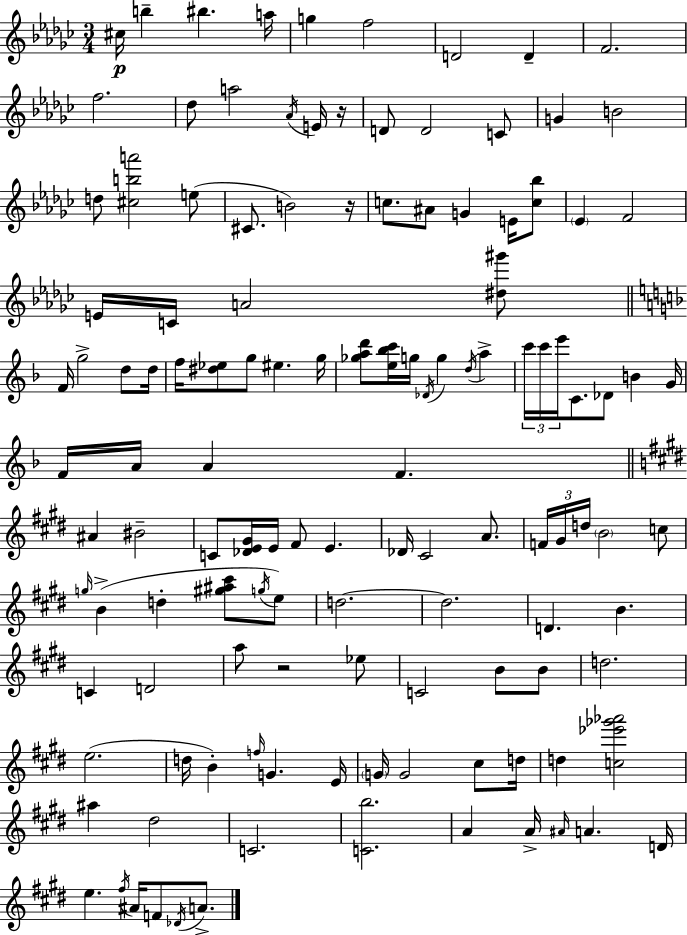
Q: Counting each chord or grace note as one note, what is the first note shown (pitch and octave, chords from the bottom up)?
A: C#5